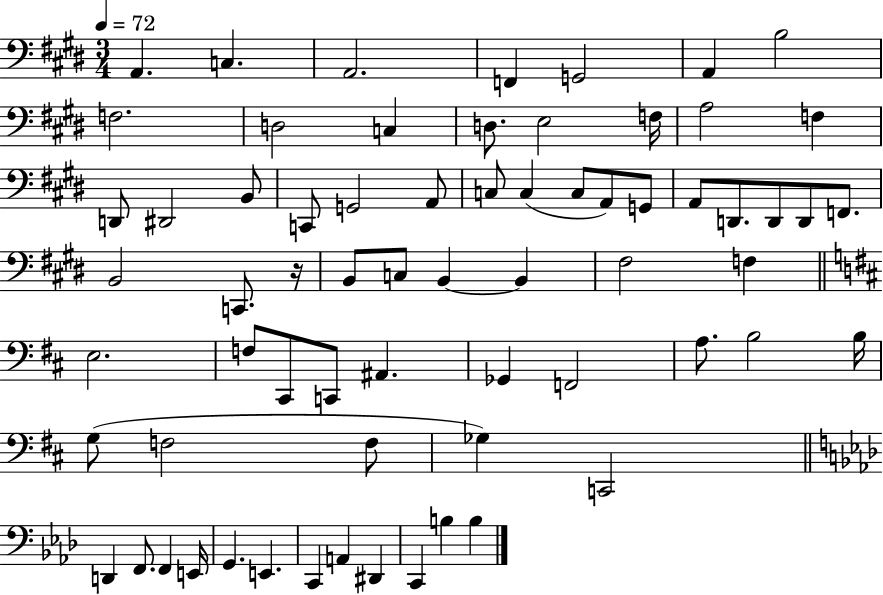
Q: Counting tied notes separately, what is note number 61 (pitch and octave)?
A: C2